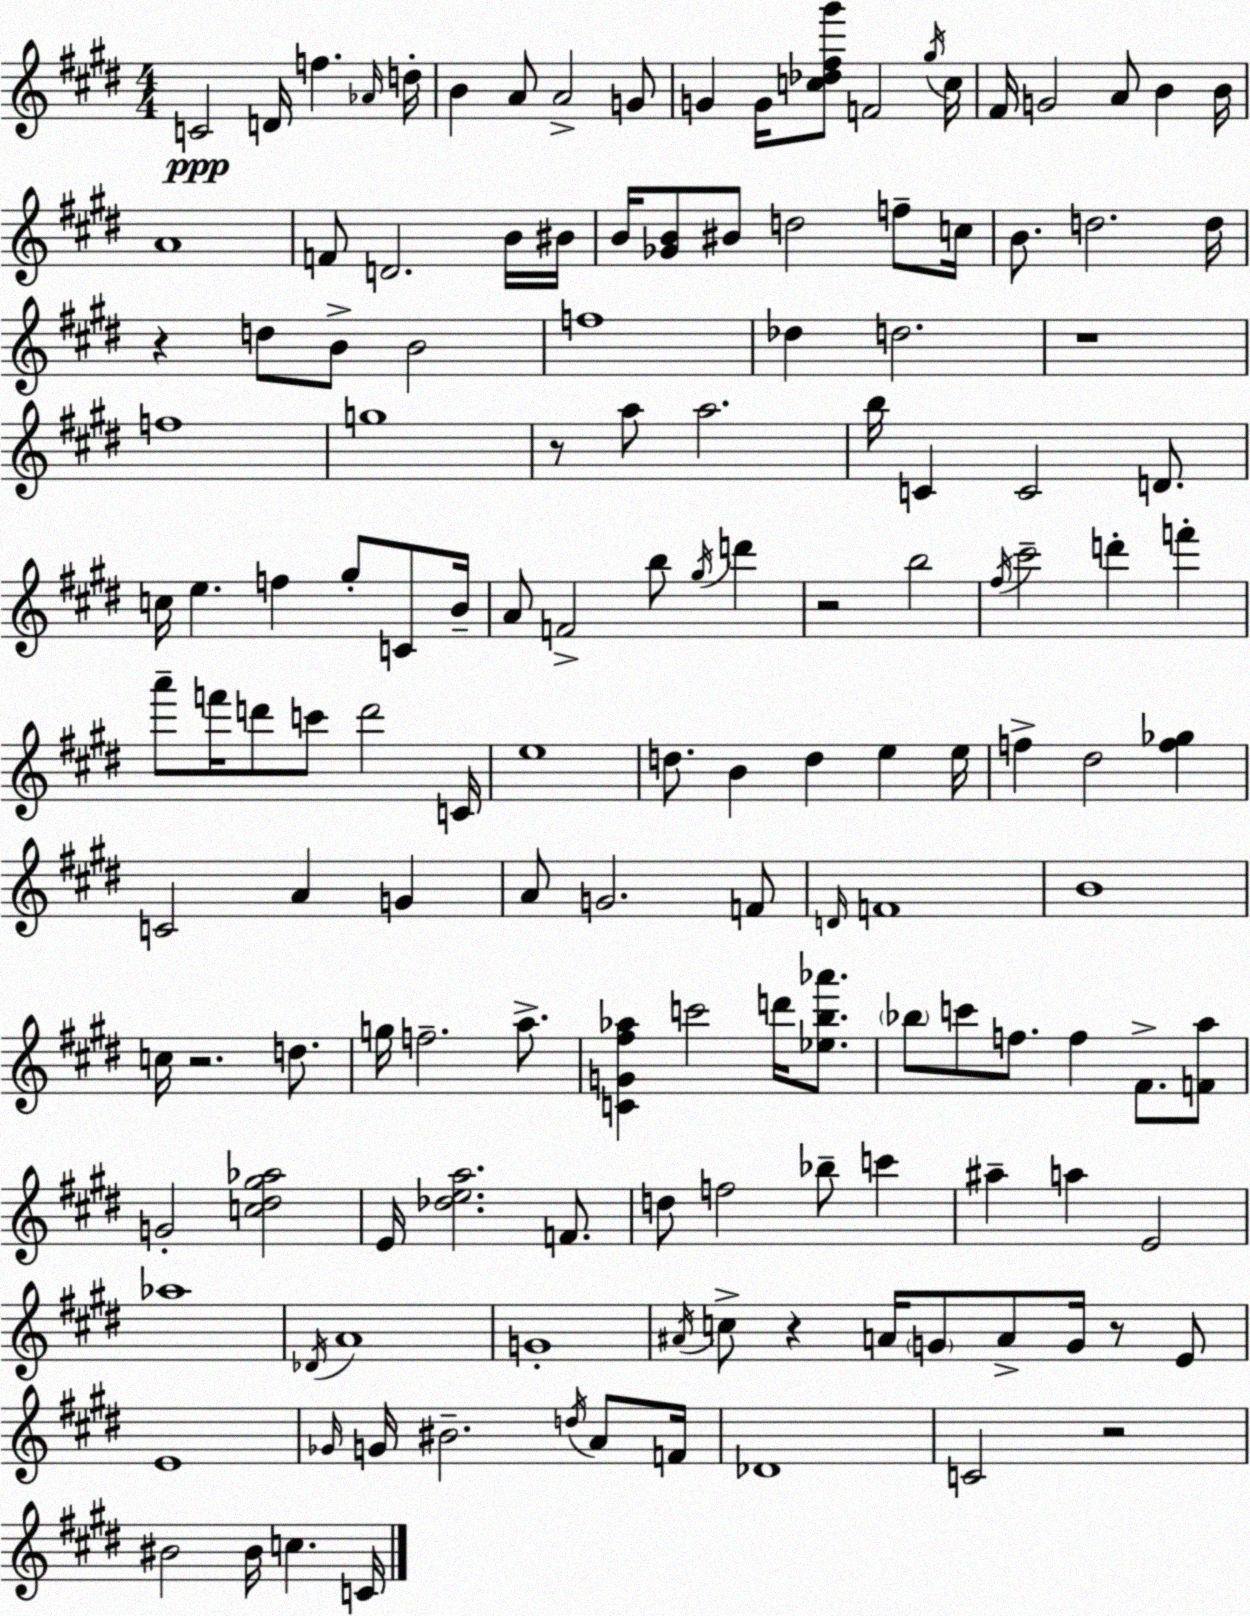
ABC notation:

X:1
T:
M:4/4
L:1/8
K:E
!ppp!=C4 =D/2 =f3 {_A/2} .=d/2 | B2 A !accent!A4 =G | =G2 =G/2 [=c_df^g'] =F4 {/^g/2} =c/2 | F/2 =G4 A B2 B/2 |
A8 | =F =D6 B/2 ^B/2 | B/2 [_GB] ^B =d4 !tenuto!=f =c/2 | B3/2 =d6 =d/2 |
z2 =d !accent!B B4 | =f8 | _d2 =d6 | z8 |
=f8 | =g8 | z a a6 | b/2 =C2 =C4 =D3/2 |
=c/2 e3 =f2 .g =C !tenuto!B/2 | A !accent!=F4 b {/g/2} =d'2 | z4 b4 | {/f/2} !tenuto!c'4 .=d'2 .=f'2 |
!tenuto!a' =f'/2 =d' =c' =d'4 =C/2 | e8 | =d3/2 B2 =d2 e2 e/2 | !accent!=f2 d4 [=f_g]2 |
=C4 A2 =G2 | A =G6 =F | {=D/2} =F8 | B8 |
=c/2 z6 =d3/2 | =g/2 !tenuto!=f6 !accent!a3/2 | [=C=Gf_a]2 =c'4 =d'/2 [_eb_a']3/2 | _b =c' =f3/2 =f2 !accent!^F3/2 [=Fa] |
.=G4 [=cd^g_a]4 | E/2 [_dea]6 =F3/2 | =d =f4 !tenuto!_b =c'2 | !tenuto!^a2 =a2 E4 |
_a8 | {/_D/2} A8 | .=G8 | {/^A/2} !accent!=c z2 =A/2 =G !accent!=A =G/2 z E |
E8 | {_G/2} =G/2 !tenuto!^B6 {/=d/2} A =F/2 | _D8 | =C4 z4 |
^B4 ^B/2 =c3 =C/2 |]